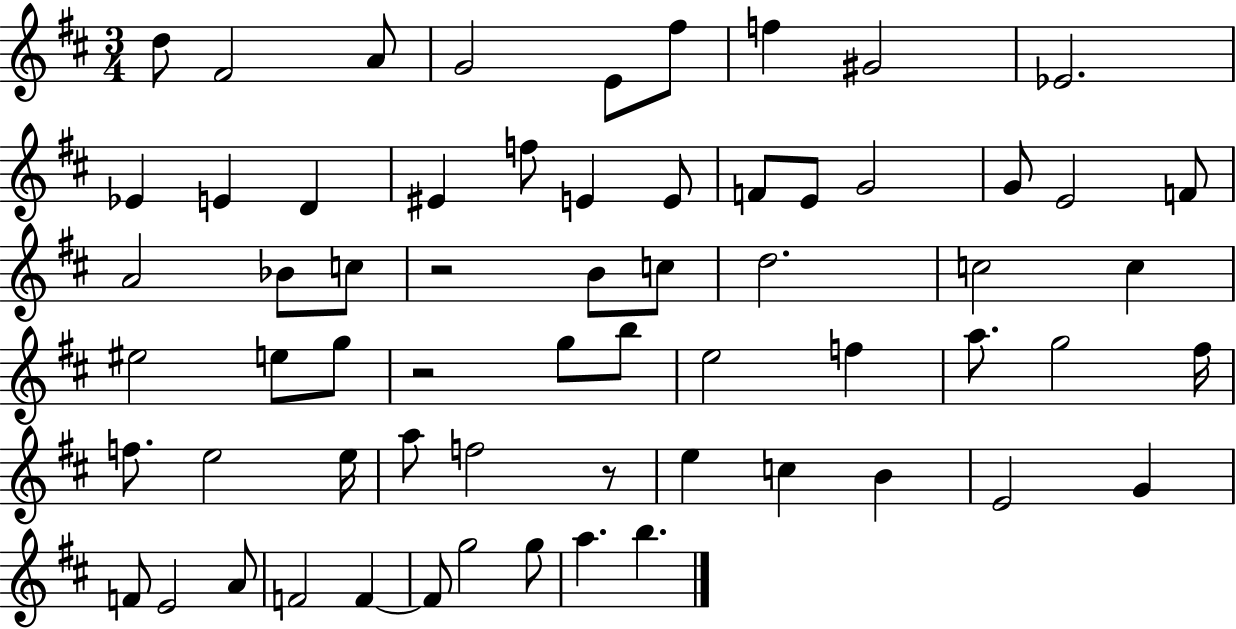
D5/e F#4/h A4/e G4/h E4/e F#5/e F5/q G#4/h Eb4/h. Eb4/q E4/q D4/q E#4/q F5/e E4/q E4/e F4/e E4/e G4/h G4/e E4/h F4/e A4/h Bb4/e C5/e R/h B4/e C5/e D5/h. C5/h C5/q E#5/h E5/e G5/e R/h G5/e B5/e E5/h F5/q A5/e. G5/h F#5/s F5/e. E5/h E5/s A5/e F5/h R/e E5/q C5/q B4/q E4/h G4/q F4/e E4/h A4/e F4/h F4/q F4/e G5/h G5/e A5/q. B5/q.